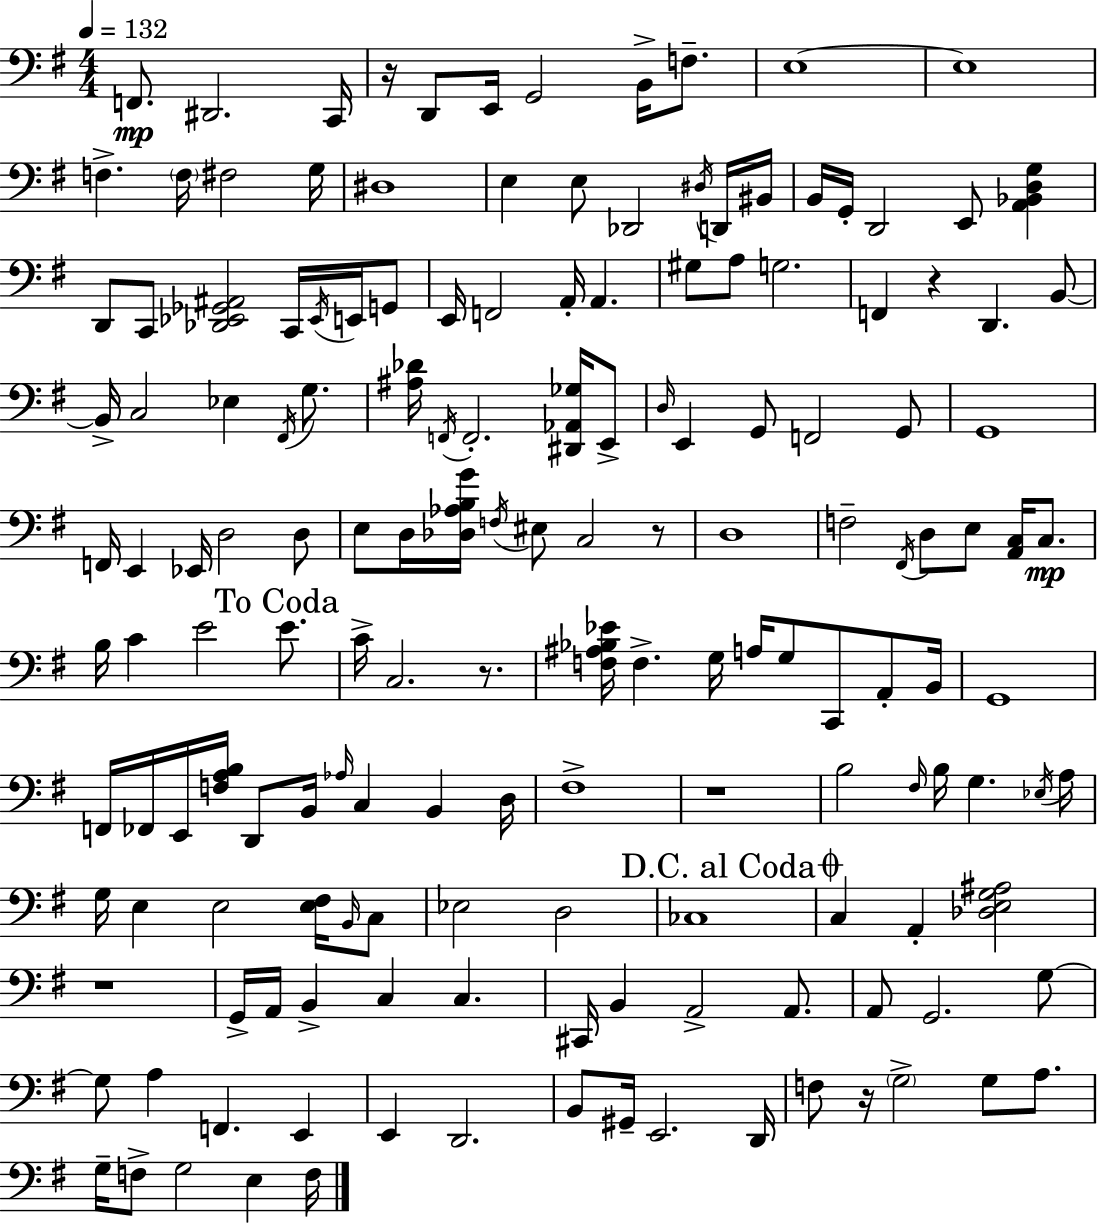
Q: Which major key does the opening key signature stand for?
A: G major